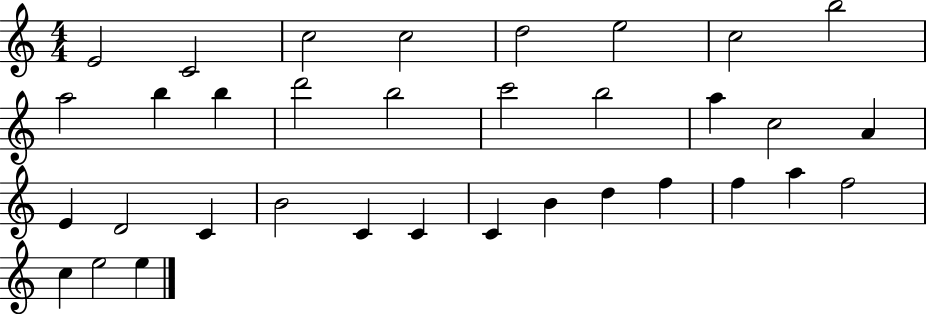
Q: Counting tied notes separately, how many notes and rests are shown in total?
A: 34